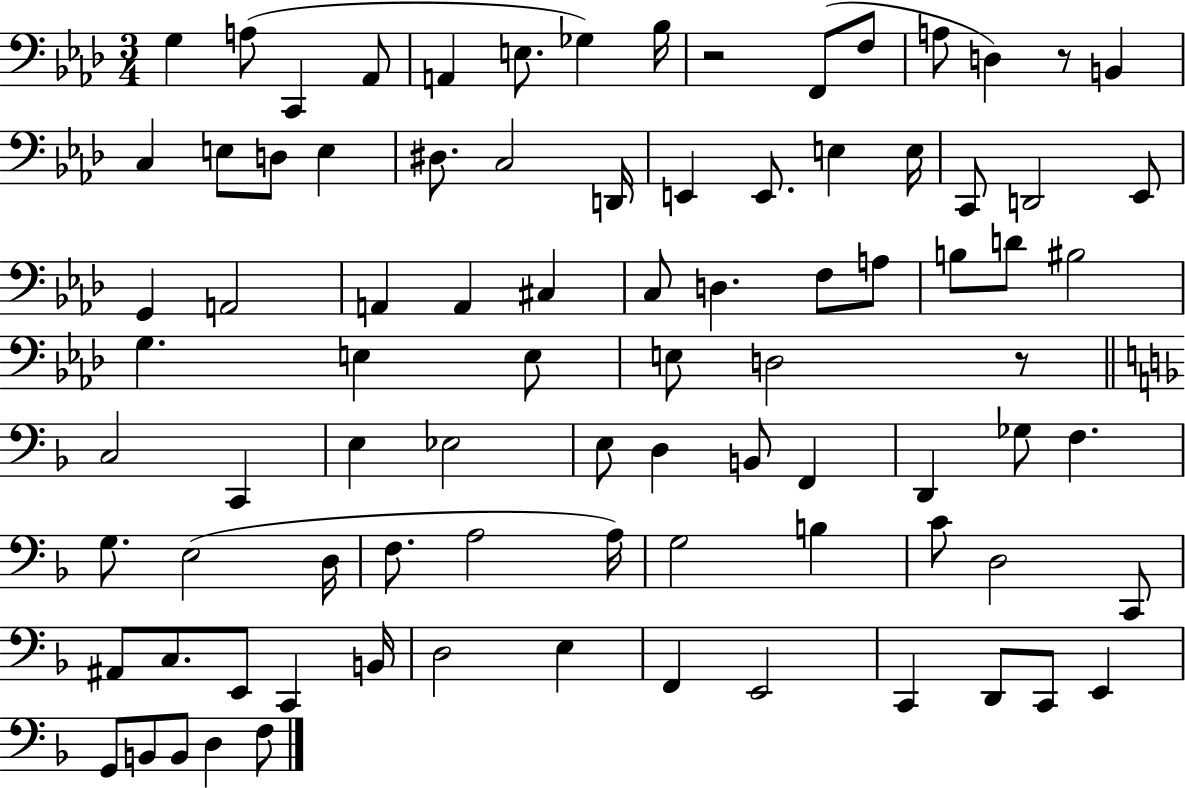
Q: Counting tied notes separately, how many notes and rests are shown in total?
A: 87